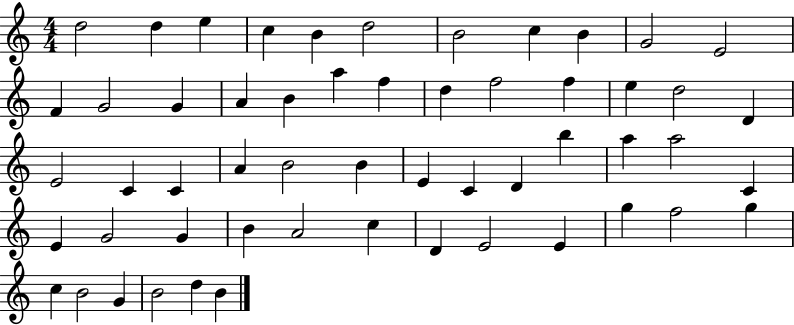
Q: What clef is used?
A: treble